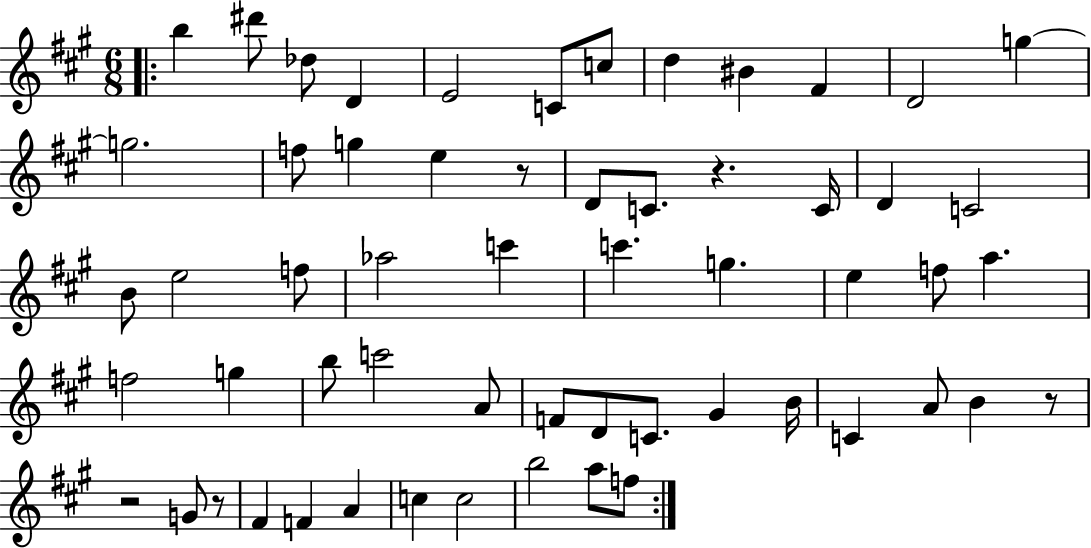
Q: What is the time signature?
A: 6/8